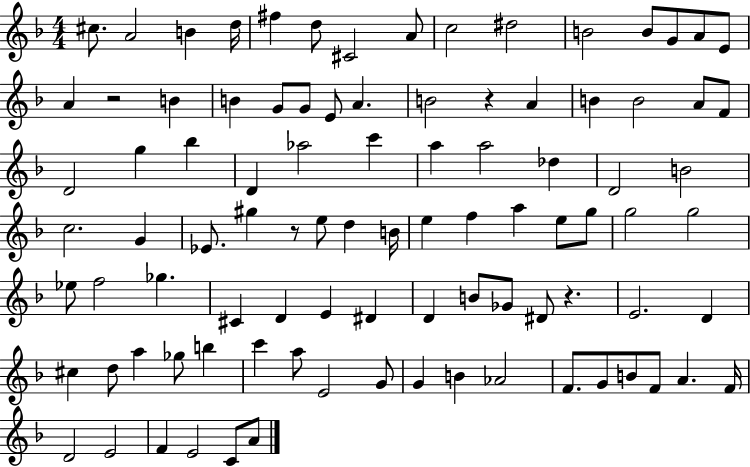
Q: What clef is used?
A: treble